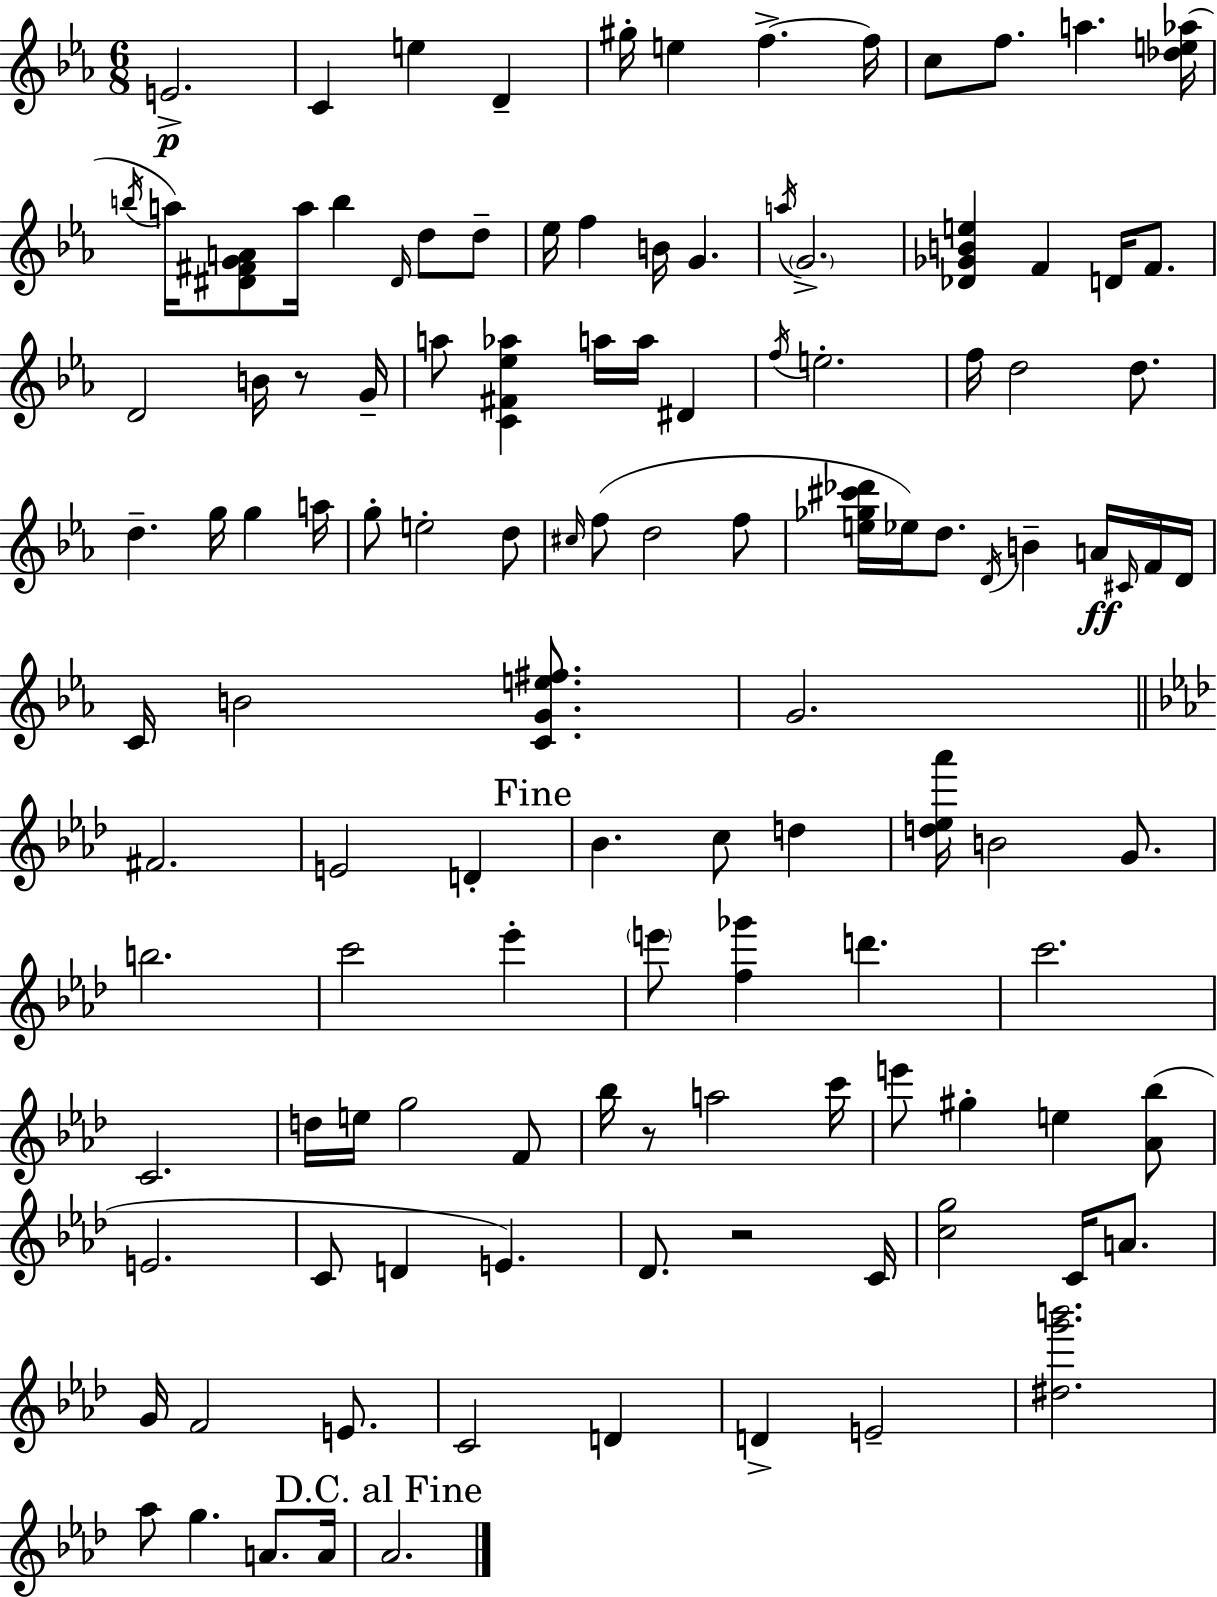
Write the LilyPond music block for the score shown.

{
  \clef treble
  \numericTimeSignature
  \time 6/8
  \key c \minor
  e'2.->\p | c'4 e''4 d'4-- | gis''16-. e''4 f''4.->~ f''16 | c''8 f''8. a''4. <des'' e'' aes''>16( | \break \acciaccatura { b''16 } a''16) <dis' fis' g' a'>8 a''16 b''4 \grace { dis'16 } d''8 d''8-- | ees''16 f''4 b'16 g'4. | \acciaccatura { a''16 } \parenthesize g'2.-> | <des' ges' b' e''>4 f'4 d'16 f'8. | \break d'2 b'16 r8 g'16-- | a''8 <c' fis' ees'' aes''>4 a''16 a''16 dis'4 | \acciaccatura { f''16 } e''2.-. | f''16 d''2 d''8. | \break d''4.-- g''16 g''4 a''16 | g''8-. e''2-. d''8 | \grace { cis''16 }( f''8 d''2 f''8 | <e'' ges'' cis''' des'''>16 ees''16) d''8. \acciaccatura { d'16 } b'4-- a'16\ff \grace { cis'16 } f'16 d'16 | \break c'16 b'2 <c' g' e'' fis''>8. | g'2. | \bar "||" \break \key aes \major fis'2. | e'2 d'4-. | \once \override Score.RehearsalMark.break-visibility = #begin-of-line-invisible \once \override Score.RehearsalMark.self-alignment-X = #RIGHT \mark "Fine" bes'4. c''8 d''4 | <d'' ees'' aes'''>16 b'2 g'8. | \break b''2. | c'''2 ees'''4-. | \parenthesize e'''8 <f'' ges'''>4 d'''4. | c'''2. | \break c'2. | d''16 e''16 g''2 f'8 | bes''16 r8 a''2 c'''16 | e'''8 gis''4-. e''4 <aes' bes''>8( | \break e'2. | c'8 d'4 e'4.) | des'8. r2 c'16 | <c'' g''>2 c'16 a'8. | \break g'16 f'2 e'8. | c'2 d'4 | d'4-> e'2-- | <dis'' g''' b'''>2. | \break aes''8 g''4. a'8. a'16 | aes'2. | \once \override Score.RehearsalMark.break-visibility = #begin-of-line-invisible \once \override Score.RehearsalMark.self-alignment-X = #RIGHT \mark "D.C. al Fine" \bar "|."
}